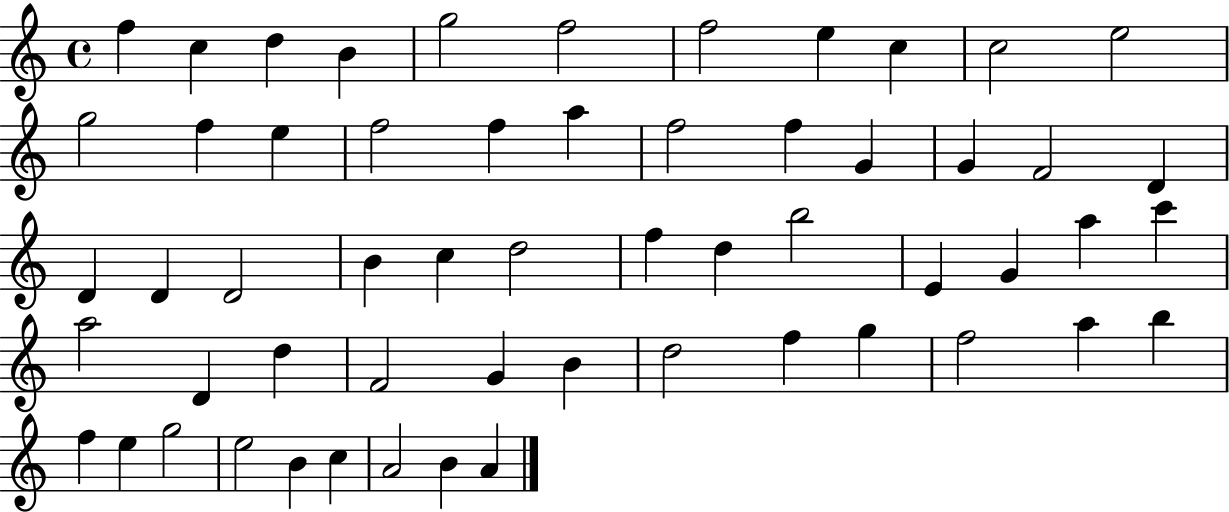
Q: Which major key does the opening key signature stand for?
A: C major